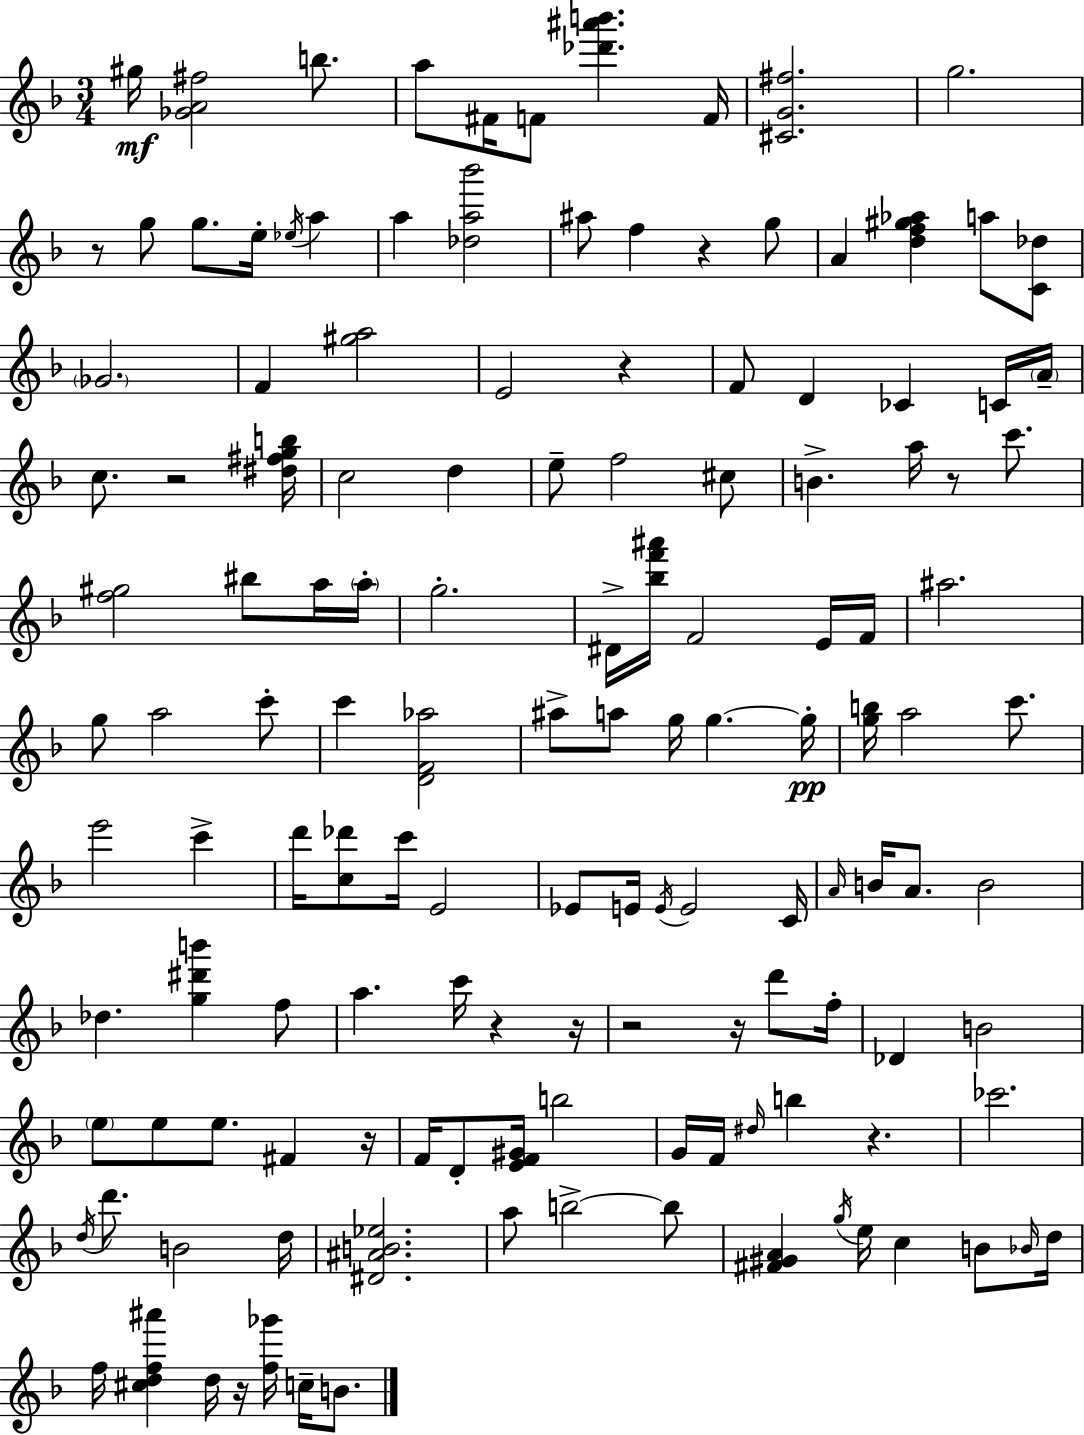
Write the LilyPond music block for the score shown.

{
  \clef treble
  \numericTimeSignature
  \time 3/4
  \key f \major
  gis''16\mf <ges' a' fis''>2 b''8. | a''8 fis'16 f'8 <des''' ais''' b'''>4. f'16 | <cis' g' fis''>2. | g''2. | \break r8 g''8 g''8. e''16-. \acciaccatura { ees''16 } a''4 | a''4 <des'' a'' bes'''>2 | ais''8 f''4 r4 g''8 | a'4 <d'' f'' gis'' aes''>4 a''8 <c' des''>8 | \break \parenthesize ges'2. | f'4 <gis'' a''>2 | e'2 r4 | f'8 d'4 ces'4 c'16 \parenthesize a'16-- | \break c''8. r2 <dis'' fis'' g'' b''>16 | c''2 d''4 | e''8-- f''2 cis''8 | b'4.-> a''16 r8 c'''8. | \break <f'' gis''>2 bis''8 a''16 \parenthesize a''16-. | g''2.-. | dis'16-> <bes'' f''' ais'''>16 f'2 e'16 f'16 | ais''2. | \break g''8 a''2 c'''8-. | c'''4 <d' f' aes''>2 | ais''8-> a''8 g''16 g''4.~ g''16-.\pp | <g'' b''>16 a''2 c'''8. | \break e'''2 c'''4-> | d'''16 <c'' des'''>8 c'''16 e'2 | ees'8 e'16 \acciaccatura { e'16 } e'2 c'16 | \grace { a'16 } b'16 a'8. b'2 | \break des''4. <g'' dis''' b'''>4 f''8 | a''4. c'''16 r4 r16 | r2 r16 d'''8 f''16-. | des'4 b'2 | \break \parenthesize e''8 e''8 e''8. fis'4 r16 | f'16 d'8-. <e' f' gis'>16 b''2 | g'16 f'16 \grace { dis''16 } b''4 r4. | ces'''2. | \break \acciaccatura { d''16 } d'''8. b'2 d''16 | <dis' ais' b' ees''>2. | a''8 b''2->~ b''8 | <fis' gis' a'>4 \acciaccatura { g''16 } e''16 c''4 b'8 \grace { bes'16 } d''16 | \break f''16 <cis'' d'' f'' ais'''>4 d''16 r16 <f'' ges'''>16 c''16-- b'8. | \bar "|."
}